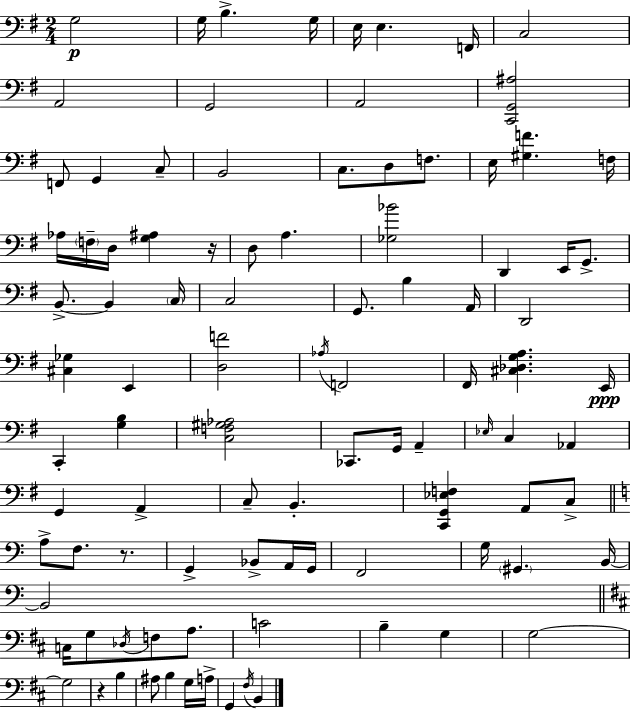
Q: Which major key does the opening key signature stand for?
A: G major